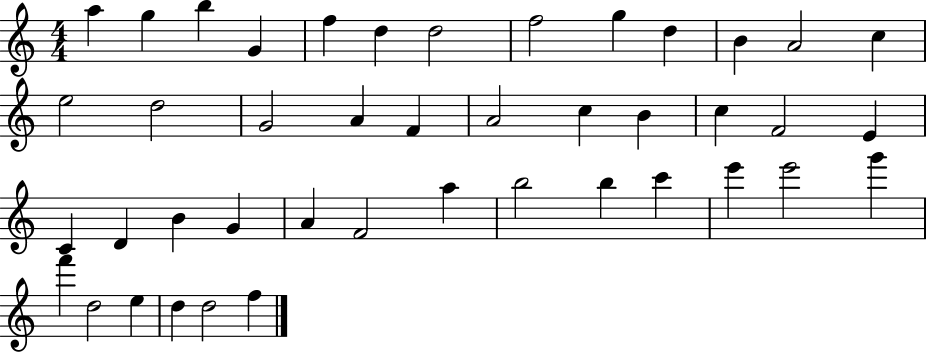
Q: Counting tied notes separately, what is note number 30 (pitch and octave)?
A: F4